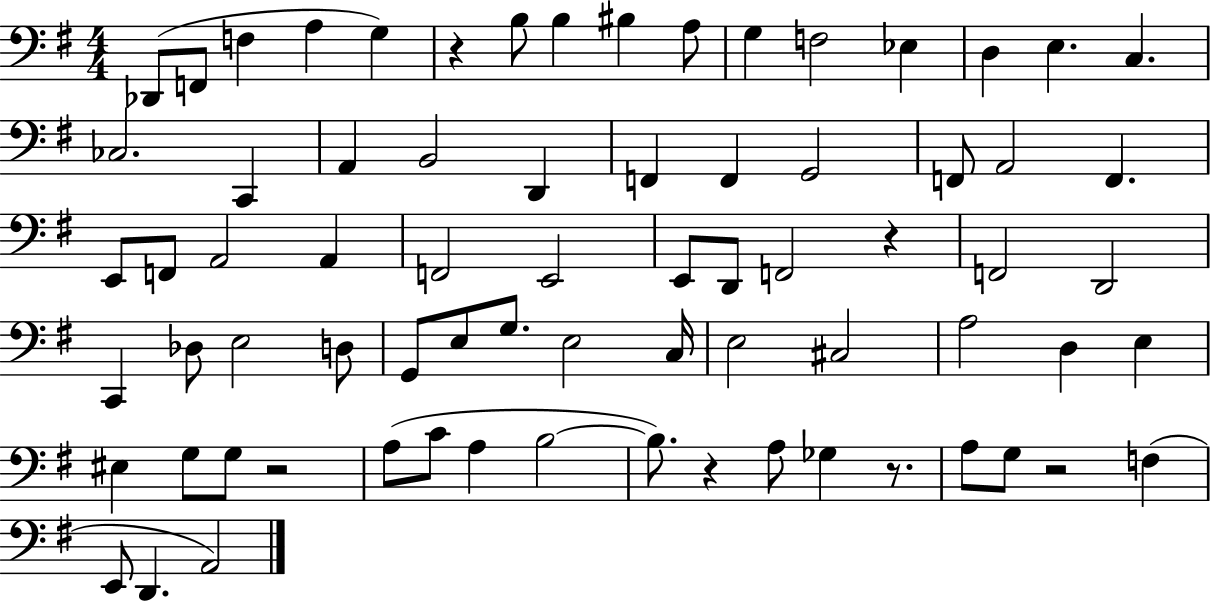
{
  \clef bass
  \numericTimeSignature
  \time 4/4
  \key g \major
  des,8( f,8 f4 a4 g4) | r4 b8 b4 bis4 a8 | g4 f2 ees4 | d4 e4. c4. | \break ces2. c,4 | a,4 b,2 d,4 | f,4 f,4 g,2 | f,8 a,2 f,4. | \break e,8 f,8 a,2 a,4 | f,2 e,2 | e,8 d,8 f,2 r4 | f,2 d,2 | \break c,4 des8 e2 d8 | g,8 e8 g8. e2 c16 | e2 cis2 | a2 d4 e4 | \break eis4 g8 g8 r2 | a8( c'8 a4 b2~ | b8.) r4 a8 ges4 r8. | a8 g8 r2 f4( | \break e,8 d,4. a,2) | \bar "|."
}